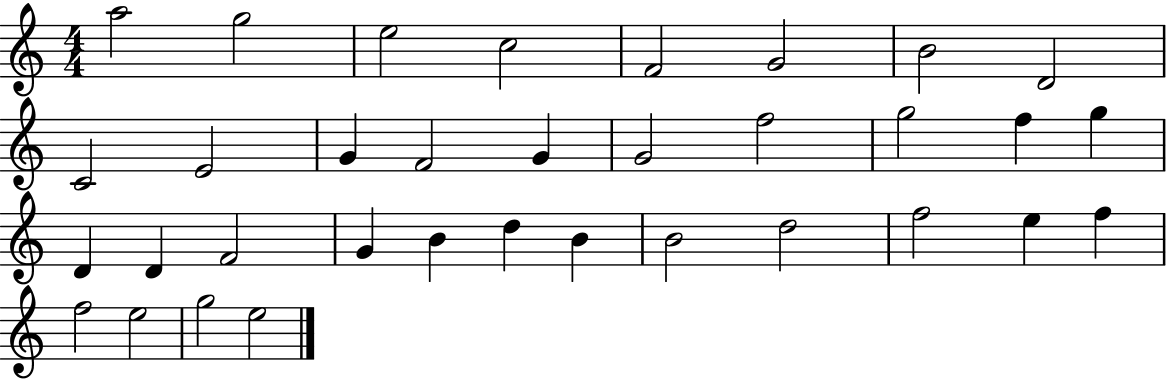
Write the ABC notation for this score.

X:1
T:
M:4/4
L:1/8
K:C
a4 g4 | e4 c4 | F4 G4 | B4 D4 |
C4 E4 | G2 F4 G2 | G4 f4 | g4 f2 g2 |
D2 D2 F4 | G2 B2 d2 B2 | B4 d4 | f4 e2 f2 |
f4 e4 | g4 e4 |]